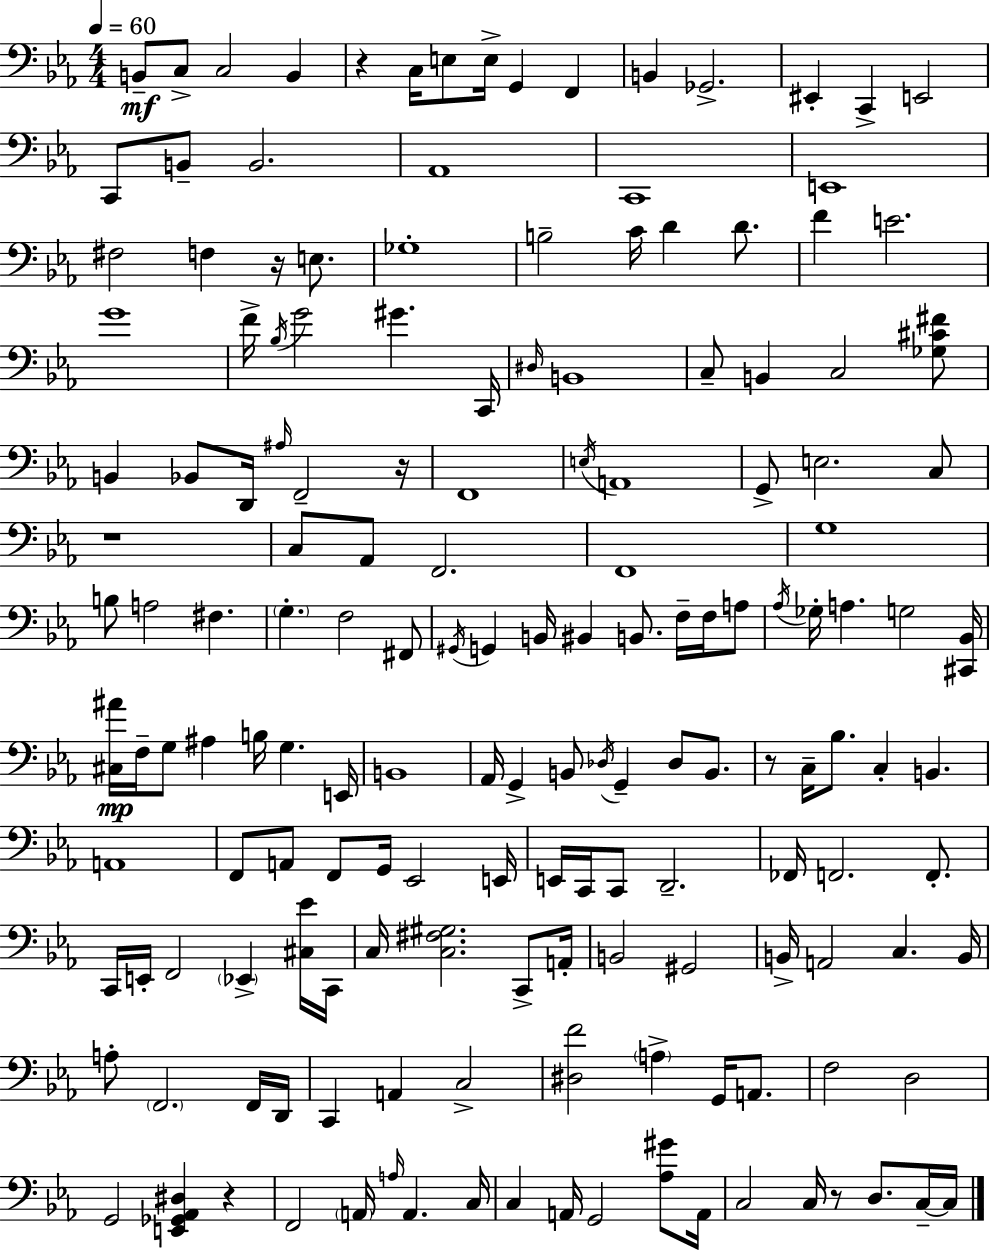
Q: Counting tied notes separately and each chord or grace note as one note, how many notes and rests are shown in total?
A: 163